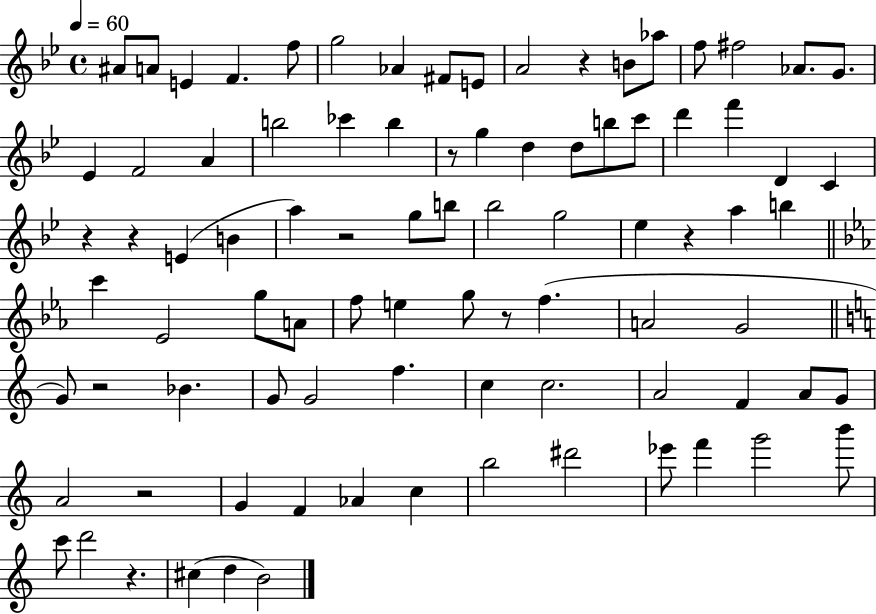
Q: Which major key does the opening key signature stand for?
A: Bb major